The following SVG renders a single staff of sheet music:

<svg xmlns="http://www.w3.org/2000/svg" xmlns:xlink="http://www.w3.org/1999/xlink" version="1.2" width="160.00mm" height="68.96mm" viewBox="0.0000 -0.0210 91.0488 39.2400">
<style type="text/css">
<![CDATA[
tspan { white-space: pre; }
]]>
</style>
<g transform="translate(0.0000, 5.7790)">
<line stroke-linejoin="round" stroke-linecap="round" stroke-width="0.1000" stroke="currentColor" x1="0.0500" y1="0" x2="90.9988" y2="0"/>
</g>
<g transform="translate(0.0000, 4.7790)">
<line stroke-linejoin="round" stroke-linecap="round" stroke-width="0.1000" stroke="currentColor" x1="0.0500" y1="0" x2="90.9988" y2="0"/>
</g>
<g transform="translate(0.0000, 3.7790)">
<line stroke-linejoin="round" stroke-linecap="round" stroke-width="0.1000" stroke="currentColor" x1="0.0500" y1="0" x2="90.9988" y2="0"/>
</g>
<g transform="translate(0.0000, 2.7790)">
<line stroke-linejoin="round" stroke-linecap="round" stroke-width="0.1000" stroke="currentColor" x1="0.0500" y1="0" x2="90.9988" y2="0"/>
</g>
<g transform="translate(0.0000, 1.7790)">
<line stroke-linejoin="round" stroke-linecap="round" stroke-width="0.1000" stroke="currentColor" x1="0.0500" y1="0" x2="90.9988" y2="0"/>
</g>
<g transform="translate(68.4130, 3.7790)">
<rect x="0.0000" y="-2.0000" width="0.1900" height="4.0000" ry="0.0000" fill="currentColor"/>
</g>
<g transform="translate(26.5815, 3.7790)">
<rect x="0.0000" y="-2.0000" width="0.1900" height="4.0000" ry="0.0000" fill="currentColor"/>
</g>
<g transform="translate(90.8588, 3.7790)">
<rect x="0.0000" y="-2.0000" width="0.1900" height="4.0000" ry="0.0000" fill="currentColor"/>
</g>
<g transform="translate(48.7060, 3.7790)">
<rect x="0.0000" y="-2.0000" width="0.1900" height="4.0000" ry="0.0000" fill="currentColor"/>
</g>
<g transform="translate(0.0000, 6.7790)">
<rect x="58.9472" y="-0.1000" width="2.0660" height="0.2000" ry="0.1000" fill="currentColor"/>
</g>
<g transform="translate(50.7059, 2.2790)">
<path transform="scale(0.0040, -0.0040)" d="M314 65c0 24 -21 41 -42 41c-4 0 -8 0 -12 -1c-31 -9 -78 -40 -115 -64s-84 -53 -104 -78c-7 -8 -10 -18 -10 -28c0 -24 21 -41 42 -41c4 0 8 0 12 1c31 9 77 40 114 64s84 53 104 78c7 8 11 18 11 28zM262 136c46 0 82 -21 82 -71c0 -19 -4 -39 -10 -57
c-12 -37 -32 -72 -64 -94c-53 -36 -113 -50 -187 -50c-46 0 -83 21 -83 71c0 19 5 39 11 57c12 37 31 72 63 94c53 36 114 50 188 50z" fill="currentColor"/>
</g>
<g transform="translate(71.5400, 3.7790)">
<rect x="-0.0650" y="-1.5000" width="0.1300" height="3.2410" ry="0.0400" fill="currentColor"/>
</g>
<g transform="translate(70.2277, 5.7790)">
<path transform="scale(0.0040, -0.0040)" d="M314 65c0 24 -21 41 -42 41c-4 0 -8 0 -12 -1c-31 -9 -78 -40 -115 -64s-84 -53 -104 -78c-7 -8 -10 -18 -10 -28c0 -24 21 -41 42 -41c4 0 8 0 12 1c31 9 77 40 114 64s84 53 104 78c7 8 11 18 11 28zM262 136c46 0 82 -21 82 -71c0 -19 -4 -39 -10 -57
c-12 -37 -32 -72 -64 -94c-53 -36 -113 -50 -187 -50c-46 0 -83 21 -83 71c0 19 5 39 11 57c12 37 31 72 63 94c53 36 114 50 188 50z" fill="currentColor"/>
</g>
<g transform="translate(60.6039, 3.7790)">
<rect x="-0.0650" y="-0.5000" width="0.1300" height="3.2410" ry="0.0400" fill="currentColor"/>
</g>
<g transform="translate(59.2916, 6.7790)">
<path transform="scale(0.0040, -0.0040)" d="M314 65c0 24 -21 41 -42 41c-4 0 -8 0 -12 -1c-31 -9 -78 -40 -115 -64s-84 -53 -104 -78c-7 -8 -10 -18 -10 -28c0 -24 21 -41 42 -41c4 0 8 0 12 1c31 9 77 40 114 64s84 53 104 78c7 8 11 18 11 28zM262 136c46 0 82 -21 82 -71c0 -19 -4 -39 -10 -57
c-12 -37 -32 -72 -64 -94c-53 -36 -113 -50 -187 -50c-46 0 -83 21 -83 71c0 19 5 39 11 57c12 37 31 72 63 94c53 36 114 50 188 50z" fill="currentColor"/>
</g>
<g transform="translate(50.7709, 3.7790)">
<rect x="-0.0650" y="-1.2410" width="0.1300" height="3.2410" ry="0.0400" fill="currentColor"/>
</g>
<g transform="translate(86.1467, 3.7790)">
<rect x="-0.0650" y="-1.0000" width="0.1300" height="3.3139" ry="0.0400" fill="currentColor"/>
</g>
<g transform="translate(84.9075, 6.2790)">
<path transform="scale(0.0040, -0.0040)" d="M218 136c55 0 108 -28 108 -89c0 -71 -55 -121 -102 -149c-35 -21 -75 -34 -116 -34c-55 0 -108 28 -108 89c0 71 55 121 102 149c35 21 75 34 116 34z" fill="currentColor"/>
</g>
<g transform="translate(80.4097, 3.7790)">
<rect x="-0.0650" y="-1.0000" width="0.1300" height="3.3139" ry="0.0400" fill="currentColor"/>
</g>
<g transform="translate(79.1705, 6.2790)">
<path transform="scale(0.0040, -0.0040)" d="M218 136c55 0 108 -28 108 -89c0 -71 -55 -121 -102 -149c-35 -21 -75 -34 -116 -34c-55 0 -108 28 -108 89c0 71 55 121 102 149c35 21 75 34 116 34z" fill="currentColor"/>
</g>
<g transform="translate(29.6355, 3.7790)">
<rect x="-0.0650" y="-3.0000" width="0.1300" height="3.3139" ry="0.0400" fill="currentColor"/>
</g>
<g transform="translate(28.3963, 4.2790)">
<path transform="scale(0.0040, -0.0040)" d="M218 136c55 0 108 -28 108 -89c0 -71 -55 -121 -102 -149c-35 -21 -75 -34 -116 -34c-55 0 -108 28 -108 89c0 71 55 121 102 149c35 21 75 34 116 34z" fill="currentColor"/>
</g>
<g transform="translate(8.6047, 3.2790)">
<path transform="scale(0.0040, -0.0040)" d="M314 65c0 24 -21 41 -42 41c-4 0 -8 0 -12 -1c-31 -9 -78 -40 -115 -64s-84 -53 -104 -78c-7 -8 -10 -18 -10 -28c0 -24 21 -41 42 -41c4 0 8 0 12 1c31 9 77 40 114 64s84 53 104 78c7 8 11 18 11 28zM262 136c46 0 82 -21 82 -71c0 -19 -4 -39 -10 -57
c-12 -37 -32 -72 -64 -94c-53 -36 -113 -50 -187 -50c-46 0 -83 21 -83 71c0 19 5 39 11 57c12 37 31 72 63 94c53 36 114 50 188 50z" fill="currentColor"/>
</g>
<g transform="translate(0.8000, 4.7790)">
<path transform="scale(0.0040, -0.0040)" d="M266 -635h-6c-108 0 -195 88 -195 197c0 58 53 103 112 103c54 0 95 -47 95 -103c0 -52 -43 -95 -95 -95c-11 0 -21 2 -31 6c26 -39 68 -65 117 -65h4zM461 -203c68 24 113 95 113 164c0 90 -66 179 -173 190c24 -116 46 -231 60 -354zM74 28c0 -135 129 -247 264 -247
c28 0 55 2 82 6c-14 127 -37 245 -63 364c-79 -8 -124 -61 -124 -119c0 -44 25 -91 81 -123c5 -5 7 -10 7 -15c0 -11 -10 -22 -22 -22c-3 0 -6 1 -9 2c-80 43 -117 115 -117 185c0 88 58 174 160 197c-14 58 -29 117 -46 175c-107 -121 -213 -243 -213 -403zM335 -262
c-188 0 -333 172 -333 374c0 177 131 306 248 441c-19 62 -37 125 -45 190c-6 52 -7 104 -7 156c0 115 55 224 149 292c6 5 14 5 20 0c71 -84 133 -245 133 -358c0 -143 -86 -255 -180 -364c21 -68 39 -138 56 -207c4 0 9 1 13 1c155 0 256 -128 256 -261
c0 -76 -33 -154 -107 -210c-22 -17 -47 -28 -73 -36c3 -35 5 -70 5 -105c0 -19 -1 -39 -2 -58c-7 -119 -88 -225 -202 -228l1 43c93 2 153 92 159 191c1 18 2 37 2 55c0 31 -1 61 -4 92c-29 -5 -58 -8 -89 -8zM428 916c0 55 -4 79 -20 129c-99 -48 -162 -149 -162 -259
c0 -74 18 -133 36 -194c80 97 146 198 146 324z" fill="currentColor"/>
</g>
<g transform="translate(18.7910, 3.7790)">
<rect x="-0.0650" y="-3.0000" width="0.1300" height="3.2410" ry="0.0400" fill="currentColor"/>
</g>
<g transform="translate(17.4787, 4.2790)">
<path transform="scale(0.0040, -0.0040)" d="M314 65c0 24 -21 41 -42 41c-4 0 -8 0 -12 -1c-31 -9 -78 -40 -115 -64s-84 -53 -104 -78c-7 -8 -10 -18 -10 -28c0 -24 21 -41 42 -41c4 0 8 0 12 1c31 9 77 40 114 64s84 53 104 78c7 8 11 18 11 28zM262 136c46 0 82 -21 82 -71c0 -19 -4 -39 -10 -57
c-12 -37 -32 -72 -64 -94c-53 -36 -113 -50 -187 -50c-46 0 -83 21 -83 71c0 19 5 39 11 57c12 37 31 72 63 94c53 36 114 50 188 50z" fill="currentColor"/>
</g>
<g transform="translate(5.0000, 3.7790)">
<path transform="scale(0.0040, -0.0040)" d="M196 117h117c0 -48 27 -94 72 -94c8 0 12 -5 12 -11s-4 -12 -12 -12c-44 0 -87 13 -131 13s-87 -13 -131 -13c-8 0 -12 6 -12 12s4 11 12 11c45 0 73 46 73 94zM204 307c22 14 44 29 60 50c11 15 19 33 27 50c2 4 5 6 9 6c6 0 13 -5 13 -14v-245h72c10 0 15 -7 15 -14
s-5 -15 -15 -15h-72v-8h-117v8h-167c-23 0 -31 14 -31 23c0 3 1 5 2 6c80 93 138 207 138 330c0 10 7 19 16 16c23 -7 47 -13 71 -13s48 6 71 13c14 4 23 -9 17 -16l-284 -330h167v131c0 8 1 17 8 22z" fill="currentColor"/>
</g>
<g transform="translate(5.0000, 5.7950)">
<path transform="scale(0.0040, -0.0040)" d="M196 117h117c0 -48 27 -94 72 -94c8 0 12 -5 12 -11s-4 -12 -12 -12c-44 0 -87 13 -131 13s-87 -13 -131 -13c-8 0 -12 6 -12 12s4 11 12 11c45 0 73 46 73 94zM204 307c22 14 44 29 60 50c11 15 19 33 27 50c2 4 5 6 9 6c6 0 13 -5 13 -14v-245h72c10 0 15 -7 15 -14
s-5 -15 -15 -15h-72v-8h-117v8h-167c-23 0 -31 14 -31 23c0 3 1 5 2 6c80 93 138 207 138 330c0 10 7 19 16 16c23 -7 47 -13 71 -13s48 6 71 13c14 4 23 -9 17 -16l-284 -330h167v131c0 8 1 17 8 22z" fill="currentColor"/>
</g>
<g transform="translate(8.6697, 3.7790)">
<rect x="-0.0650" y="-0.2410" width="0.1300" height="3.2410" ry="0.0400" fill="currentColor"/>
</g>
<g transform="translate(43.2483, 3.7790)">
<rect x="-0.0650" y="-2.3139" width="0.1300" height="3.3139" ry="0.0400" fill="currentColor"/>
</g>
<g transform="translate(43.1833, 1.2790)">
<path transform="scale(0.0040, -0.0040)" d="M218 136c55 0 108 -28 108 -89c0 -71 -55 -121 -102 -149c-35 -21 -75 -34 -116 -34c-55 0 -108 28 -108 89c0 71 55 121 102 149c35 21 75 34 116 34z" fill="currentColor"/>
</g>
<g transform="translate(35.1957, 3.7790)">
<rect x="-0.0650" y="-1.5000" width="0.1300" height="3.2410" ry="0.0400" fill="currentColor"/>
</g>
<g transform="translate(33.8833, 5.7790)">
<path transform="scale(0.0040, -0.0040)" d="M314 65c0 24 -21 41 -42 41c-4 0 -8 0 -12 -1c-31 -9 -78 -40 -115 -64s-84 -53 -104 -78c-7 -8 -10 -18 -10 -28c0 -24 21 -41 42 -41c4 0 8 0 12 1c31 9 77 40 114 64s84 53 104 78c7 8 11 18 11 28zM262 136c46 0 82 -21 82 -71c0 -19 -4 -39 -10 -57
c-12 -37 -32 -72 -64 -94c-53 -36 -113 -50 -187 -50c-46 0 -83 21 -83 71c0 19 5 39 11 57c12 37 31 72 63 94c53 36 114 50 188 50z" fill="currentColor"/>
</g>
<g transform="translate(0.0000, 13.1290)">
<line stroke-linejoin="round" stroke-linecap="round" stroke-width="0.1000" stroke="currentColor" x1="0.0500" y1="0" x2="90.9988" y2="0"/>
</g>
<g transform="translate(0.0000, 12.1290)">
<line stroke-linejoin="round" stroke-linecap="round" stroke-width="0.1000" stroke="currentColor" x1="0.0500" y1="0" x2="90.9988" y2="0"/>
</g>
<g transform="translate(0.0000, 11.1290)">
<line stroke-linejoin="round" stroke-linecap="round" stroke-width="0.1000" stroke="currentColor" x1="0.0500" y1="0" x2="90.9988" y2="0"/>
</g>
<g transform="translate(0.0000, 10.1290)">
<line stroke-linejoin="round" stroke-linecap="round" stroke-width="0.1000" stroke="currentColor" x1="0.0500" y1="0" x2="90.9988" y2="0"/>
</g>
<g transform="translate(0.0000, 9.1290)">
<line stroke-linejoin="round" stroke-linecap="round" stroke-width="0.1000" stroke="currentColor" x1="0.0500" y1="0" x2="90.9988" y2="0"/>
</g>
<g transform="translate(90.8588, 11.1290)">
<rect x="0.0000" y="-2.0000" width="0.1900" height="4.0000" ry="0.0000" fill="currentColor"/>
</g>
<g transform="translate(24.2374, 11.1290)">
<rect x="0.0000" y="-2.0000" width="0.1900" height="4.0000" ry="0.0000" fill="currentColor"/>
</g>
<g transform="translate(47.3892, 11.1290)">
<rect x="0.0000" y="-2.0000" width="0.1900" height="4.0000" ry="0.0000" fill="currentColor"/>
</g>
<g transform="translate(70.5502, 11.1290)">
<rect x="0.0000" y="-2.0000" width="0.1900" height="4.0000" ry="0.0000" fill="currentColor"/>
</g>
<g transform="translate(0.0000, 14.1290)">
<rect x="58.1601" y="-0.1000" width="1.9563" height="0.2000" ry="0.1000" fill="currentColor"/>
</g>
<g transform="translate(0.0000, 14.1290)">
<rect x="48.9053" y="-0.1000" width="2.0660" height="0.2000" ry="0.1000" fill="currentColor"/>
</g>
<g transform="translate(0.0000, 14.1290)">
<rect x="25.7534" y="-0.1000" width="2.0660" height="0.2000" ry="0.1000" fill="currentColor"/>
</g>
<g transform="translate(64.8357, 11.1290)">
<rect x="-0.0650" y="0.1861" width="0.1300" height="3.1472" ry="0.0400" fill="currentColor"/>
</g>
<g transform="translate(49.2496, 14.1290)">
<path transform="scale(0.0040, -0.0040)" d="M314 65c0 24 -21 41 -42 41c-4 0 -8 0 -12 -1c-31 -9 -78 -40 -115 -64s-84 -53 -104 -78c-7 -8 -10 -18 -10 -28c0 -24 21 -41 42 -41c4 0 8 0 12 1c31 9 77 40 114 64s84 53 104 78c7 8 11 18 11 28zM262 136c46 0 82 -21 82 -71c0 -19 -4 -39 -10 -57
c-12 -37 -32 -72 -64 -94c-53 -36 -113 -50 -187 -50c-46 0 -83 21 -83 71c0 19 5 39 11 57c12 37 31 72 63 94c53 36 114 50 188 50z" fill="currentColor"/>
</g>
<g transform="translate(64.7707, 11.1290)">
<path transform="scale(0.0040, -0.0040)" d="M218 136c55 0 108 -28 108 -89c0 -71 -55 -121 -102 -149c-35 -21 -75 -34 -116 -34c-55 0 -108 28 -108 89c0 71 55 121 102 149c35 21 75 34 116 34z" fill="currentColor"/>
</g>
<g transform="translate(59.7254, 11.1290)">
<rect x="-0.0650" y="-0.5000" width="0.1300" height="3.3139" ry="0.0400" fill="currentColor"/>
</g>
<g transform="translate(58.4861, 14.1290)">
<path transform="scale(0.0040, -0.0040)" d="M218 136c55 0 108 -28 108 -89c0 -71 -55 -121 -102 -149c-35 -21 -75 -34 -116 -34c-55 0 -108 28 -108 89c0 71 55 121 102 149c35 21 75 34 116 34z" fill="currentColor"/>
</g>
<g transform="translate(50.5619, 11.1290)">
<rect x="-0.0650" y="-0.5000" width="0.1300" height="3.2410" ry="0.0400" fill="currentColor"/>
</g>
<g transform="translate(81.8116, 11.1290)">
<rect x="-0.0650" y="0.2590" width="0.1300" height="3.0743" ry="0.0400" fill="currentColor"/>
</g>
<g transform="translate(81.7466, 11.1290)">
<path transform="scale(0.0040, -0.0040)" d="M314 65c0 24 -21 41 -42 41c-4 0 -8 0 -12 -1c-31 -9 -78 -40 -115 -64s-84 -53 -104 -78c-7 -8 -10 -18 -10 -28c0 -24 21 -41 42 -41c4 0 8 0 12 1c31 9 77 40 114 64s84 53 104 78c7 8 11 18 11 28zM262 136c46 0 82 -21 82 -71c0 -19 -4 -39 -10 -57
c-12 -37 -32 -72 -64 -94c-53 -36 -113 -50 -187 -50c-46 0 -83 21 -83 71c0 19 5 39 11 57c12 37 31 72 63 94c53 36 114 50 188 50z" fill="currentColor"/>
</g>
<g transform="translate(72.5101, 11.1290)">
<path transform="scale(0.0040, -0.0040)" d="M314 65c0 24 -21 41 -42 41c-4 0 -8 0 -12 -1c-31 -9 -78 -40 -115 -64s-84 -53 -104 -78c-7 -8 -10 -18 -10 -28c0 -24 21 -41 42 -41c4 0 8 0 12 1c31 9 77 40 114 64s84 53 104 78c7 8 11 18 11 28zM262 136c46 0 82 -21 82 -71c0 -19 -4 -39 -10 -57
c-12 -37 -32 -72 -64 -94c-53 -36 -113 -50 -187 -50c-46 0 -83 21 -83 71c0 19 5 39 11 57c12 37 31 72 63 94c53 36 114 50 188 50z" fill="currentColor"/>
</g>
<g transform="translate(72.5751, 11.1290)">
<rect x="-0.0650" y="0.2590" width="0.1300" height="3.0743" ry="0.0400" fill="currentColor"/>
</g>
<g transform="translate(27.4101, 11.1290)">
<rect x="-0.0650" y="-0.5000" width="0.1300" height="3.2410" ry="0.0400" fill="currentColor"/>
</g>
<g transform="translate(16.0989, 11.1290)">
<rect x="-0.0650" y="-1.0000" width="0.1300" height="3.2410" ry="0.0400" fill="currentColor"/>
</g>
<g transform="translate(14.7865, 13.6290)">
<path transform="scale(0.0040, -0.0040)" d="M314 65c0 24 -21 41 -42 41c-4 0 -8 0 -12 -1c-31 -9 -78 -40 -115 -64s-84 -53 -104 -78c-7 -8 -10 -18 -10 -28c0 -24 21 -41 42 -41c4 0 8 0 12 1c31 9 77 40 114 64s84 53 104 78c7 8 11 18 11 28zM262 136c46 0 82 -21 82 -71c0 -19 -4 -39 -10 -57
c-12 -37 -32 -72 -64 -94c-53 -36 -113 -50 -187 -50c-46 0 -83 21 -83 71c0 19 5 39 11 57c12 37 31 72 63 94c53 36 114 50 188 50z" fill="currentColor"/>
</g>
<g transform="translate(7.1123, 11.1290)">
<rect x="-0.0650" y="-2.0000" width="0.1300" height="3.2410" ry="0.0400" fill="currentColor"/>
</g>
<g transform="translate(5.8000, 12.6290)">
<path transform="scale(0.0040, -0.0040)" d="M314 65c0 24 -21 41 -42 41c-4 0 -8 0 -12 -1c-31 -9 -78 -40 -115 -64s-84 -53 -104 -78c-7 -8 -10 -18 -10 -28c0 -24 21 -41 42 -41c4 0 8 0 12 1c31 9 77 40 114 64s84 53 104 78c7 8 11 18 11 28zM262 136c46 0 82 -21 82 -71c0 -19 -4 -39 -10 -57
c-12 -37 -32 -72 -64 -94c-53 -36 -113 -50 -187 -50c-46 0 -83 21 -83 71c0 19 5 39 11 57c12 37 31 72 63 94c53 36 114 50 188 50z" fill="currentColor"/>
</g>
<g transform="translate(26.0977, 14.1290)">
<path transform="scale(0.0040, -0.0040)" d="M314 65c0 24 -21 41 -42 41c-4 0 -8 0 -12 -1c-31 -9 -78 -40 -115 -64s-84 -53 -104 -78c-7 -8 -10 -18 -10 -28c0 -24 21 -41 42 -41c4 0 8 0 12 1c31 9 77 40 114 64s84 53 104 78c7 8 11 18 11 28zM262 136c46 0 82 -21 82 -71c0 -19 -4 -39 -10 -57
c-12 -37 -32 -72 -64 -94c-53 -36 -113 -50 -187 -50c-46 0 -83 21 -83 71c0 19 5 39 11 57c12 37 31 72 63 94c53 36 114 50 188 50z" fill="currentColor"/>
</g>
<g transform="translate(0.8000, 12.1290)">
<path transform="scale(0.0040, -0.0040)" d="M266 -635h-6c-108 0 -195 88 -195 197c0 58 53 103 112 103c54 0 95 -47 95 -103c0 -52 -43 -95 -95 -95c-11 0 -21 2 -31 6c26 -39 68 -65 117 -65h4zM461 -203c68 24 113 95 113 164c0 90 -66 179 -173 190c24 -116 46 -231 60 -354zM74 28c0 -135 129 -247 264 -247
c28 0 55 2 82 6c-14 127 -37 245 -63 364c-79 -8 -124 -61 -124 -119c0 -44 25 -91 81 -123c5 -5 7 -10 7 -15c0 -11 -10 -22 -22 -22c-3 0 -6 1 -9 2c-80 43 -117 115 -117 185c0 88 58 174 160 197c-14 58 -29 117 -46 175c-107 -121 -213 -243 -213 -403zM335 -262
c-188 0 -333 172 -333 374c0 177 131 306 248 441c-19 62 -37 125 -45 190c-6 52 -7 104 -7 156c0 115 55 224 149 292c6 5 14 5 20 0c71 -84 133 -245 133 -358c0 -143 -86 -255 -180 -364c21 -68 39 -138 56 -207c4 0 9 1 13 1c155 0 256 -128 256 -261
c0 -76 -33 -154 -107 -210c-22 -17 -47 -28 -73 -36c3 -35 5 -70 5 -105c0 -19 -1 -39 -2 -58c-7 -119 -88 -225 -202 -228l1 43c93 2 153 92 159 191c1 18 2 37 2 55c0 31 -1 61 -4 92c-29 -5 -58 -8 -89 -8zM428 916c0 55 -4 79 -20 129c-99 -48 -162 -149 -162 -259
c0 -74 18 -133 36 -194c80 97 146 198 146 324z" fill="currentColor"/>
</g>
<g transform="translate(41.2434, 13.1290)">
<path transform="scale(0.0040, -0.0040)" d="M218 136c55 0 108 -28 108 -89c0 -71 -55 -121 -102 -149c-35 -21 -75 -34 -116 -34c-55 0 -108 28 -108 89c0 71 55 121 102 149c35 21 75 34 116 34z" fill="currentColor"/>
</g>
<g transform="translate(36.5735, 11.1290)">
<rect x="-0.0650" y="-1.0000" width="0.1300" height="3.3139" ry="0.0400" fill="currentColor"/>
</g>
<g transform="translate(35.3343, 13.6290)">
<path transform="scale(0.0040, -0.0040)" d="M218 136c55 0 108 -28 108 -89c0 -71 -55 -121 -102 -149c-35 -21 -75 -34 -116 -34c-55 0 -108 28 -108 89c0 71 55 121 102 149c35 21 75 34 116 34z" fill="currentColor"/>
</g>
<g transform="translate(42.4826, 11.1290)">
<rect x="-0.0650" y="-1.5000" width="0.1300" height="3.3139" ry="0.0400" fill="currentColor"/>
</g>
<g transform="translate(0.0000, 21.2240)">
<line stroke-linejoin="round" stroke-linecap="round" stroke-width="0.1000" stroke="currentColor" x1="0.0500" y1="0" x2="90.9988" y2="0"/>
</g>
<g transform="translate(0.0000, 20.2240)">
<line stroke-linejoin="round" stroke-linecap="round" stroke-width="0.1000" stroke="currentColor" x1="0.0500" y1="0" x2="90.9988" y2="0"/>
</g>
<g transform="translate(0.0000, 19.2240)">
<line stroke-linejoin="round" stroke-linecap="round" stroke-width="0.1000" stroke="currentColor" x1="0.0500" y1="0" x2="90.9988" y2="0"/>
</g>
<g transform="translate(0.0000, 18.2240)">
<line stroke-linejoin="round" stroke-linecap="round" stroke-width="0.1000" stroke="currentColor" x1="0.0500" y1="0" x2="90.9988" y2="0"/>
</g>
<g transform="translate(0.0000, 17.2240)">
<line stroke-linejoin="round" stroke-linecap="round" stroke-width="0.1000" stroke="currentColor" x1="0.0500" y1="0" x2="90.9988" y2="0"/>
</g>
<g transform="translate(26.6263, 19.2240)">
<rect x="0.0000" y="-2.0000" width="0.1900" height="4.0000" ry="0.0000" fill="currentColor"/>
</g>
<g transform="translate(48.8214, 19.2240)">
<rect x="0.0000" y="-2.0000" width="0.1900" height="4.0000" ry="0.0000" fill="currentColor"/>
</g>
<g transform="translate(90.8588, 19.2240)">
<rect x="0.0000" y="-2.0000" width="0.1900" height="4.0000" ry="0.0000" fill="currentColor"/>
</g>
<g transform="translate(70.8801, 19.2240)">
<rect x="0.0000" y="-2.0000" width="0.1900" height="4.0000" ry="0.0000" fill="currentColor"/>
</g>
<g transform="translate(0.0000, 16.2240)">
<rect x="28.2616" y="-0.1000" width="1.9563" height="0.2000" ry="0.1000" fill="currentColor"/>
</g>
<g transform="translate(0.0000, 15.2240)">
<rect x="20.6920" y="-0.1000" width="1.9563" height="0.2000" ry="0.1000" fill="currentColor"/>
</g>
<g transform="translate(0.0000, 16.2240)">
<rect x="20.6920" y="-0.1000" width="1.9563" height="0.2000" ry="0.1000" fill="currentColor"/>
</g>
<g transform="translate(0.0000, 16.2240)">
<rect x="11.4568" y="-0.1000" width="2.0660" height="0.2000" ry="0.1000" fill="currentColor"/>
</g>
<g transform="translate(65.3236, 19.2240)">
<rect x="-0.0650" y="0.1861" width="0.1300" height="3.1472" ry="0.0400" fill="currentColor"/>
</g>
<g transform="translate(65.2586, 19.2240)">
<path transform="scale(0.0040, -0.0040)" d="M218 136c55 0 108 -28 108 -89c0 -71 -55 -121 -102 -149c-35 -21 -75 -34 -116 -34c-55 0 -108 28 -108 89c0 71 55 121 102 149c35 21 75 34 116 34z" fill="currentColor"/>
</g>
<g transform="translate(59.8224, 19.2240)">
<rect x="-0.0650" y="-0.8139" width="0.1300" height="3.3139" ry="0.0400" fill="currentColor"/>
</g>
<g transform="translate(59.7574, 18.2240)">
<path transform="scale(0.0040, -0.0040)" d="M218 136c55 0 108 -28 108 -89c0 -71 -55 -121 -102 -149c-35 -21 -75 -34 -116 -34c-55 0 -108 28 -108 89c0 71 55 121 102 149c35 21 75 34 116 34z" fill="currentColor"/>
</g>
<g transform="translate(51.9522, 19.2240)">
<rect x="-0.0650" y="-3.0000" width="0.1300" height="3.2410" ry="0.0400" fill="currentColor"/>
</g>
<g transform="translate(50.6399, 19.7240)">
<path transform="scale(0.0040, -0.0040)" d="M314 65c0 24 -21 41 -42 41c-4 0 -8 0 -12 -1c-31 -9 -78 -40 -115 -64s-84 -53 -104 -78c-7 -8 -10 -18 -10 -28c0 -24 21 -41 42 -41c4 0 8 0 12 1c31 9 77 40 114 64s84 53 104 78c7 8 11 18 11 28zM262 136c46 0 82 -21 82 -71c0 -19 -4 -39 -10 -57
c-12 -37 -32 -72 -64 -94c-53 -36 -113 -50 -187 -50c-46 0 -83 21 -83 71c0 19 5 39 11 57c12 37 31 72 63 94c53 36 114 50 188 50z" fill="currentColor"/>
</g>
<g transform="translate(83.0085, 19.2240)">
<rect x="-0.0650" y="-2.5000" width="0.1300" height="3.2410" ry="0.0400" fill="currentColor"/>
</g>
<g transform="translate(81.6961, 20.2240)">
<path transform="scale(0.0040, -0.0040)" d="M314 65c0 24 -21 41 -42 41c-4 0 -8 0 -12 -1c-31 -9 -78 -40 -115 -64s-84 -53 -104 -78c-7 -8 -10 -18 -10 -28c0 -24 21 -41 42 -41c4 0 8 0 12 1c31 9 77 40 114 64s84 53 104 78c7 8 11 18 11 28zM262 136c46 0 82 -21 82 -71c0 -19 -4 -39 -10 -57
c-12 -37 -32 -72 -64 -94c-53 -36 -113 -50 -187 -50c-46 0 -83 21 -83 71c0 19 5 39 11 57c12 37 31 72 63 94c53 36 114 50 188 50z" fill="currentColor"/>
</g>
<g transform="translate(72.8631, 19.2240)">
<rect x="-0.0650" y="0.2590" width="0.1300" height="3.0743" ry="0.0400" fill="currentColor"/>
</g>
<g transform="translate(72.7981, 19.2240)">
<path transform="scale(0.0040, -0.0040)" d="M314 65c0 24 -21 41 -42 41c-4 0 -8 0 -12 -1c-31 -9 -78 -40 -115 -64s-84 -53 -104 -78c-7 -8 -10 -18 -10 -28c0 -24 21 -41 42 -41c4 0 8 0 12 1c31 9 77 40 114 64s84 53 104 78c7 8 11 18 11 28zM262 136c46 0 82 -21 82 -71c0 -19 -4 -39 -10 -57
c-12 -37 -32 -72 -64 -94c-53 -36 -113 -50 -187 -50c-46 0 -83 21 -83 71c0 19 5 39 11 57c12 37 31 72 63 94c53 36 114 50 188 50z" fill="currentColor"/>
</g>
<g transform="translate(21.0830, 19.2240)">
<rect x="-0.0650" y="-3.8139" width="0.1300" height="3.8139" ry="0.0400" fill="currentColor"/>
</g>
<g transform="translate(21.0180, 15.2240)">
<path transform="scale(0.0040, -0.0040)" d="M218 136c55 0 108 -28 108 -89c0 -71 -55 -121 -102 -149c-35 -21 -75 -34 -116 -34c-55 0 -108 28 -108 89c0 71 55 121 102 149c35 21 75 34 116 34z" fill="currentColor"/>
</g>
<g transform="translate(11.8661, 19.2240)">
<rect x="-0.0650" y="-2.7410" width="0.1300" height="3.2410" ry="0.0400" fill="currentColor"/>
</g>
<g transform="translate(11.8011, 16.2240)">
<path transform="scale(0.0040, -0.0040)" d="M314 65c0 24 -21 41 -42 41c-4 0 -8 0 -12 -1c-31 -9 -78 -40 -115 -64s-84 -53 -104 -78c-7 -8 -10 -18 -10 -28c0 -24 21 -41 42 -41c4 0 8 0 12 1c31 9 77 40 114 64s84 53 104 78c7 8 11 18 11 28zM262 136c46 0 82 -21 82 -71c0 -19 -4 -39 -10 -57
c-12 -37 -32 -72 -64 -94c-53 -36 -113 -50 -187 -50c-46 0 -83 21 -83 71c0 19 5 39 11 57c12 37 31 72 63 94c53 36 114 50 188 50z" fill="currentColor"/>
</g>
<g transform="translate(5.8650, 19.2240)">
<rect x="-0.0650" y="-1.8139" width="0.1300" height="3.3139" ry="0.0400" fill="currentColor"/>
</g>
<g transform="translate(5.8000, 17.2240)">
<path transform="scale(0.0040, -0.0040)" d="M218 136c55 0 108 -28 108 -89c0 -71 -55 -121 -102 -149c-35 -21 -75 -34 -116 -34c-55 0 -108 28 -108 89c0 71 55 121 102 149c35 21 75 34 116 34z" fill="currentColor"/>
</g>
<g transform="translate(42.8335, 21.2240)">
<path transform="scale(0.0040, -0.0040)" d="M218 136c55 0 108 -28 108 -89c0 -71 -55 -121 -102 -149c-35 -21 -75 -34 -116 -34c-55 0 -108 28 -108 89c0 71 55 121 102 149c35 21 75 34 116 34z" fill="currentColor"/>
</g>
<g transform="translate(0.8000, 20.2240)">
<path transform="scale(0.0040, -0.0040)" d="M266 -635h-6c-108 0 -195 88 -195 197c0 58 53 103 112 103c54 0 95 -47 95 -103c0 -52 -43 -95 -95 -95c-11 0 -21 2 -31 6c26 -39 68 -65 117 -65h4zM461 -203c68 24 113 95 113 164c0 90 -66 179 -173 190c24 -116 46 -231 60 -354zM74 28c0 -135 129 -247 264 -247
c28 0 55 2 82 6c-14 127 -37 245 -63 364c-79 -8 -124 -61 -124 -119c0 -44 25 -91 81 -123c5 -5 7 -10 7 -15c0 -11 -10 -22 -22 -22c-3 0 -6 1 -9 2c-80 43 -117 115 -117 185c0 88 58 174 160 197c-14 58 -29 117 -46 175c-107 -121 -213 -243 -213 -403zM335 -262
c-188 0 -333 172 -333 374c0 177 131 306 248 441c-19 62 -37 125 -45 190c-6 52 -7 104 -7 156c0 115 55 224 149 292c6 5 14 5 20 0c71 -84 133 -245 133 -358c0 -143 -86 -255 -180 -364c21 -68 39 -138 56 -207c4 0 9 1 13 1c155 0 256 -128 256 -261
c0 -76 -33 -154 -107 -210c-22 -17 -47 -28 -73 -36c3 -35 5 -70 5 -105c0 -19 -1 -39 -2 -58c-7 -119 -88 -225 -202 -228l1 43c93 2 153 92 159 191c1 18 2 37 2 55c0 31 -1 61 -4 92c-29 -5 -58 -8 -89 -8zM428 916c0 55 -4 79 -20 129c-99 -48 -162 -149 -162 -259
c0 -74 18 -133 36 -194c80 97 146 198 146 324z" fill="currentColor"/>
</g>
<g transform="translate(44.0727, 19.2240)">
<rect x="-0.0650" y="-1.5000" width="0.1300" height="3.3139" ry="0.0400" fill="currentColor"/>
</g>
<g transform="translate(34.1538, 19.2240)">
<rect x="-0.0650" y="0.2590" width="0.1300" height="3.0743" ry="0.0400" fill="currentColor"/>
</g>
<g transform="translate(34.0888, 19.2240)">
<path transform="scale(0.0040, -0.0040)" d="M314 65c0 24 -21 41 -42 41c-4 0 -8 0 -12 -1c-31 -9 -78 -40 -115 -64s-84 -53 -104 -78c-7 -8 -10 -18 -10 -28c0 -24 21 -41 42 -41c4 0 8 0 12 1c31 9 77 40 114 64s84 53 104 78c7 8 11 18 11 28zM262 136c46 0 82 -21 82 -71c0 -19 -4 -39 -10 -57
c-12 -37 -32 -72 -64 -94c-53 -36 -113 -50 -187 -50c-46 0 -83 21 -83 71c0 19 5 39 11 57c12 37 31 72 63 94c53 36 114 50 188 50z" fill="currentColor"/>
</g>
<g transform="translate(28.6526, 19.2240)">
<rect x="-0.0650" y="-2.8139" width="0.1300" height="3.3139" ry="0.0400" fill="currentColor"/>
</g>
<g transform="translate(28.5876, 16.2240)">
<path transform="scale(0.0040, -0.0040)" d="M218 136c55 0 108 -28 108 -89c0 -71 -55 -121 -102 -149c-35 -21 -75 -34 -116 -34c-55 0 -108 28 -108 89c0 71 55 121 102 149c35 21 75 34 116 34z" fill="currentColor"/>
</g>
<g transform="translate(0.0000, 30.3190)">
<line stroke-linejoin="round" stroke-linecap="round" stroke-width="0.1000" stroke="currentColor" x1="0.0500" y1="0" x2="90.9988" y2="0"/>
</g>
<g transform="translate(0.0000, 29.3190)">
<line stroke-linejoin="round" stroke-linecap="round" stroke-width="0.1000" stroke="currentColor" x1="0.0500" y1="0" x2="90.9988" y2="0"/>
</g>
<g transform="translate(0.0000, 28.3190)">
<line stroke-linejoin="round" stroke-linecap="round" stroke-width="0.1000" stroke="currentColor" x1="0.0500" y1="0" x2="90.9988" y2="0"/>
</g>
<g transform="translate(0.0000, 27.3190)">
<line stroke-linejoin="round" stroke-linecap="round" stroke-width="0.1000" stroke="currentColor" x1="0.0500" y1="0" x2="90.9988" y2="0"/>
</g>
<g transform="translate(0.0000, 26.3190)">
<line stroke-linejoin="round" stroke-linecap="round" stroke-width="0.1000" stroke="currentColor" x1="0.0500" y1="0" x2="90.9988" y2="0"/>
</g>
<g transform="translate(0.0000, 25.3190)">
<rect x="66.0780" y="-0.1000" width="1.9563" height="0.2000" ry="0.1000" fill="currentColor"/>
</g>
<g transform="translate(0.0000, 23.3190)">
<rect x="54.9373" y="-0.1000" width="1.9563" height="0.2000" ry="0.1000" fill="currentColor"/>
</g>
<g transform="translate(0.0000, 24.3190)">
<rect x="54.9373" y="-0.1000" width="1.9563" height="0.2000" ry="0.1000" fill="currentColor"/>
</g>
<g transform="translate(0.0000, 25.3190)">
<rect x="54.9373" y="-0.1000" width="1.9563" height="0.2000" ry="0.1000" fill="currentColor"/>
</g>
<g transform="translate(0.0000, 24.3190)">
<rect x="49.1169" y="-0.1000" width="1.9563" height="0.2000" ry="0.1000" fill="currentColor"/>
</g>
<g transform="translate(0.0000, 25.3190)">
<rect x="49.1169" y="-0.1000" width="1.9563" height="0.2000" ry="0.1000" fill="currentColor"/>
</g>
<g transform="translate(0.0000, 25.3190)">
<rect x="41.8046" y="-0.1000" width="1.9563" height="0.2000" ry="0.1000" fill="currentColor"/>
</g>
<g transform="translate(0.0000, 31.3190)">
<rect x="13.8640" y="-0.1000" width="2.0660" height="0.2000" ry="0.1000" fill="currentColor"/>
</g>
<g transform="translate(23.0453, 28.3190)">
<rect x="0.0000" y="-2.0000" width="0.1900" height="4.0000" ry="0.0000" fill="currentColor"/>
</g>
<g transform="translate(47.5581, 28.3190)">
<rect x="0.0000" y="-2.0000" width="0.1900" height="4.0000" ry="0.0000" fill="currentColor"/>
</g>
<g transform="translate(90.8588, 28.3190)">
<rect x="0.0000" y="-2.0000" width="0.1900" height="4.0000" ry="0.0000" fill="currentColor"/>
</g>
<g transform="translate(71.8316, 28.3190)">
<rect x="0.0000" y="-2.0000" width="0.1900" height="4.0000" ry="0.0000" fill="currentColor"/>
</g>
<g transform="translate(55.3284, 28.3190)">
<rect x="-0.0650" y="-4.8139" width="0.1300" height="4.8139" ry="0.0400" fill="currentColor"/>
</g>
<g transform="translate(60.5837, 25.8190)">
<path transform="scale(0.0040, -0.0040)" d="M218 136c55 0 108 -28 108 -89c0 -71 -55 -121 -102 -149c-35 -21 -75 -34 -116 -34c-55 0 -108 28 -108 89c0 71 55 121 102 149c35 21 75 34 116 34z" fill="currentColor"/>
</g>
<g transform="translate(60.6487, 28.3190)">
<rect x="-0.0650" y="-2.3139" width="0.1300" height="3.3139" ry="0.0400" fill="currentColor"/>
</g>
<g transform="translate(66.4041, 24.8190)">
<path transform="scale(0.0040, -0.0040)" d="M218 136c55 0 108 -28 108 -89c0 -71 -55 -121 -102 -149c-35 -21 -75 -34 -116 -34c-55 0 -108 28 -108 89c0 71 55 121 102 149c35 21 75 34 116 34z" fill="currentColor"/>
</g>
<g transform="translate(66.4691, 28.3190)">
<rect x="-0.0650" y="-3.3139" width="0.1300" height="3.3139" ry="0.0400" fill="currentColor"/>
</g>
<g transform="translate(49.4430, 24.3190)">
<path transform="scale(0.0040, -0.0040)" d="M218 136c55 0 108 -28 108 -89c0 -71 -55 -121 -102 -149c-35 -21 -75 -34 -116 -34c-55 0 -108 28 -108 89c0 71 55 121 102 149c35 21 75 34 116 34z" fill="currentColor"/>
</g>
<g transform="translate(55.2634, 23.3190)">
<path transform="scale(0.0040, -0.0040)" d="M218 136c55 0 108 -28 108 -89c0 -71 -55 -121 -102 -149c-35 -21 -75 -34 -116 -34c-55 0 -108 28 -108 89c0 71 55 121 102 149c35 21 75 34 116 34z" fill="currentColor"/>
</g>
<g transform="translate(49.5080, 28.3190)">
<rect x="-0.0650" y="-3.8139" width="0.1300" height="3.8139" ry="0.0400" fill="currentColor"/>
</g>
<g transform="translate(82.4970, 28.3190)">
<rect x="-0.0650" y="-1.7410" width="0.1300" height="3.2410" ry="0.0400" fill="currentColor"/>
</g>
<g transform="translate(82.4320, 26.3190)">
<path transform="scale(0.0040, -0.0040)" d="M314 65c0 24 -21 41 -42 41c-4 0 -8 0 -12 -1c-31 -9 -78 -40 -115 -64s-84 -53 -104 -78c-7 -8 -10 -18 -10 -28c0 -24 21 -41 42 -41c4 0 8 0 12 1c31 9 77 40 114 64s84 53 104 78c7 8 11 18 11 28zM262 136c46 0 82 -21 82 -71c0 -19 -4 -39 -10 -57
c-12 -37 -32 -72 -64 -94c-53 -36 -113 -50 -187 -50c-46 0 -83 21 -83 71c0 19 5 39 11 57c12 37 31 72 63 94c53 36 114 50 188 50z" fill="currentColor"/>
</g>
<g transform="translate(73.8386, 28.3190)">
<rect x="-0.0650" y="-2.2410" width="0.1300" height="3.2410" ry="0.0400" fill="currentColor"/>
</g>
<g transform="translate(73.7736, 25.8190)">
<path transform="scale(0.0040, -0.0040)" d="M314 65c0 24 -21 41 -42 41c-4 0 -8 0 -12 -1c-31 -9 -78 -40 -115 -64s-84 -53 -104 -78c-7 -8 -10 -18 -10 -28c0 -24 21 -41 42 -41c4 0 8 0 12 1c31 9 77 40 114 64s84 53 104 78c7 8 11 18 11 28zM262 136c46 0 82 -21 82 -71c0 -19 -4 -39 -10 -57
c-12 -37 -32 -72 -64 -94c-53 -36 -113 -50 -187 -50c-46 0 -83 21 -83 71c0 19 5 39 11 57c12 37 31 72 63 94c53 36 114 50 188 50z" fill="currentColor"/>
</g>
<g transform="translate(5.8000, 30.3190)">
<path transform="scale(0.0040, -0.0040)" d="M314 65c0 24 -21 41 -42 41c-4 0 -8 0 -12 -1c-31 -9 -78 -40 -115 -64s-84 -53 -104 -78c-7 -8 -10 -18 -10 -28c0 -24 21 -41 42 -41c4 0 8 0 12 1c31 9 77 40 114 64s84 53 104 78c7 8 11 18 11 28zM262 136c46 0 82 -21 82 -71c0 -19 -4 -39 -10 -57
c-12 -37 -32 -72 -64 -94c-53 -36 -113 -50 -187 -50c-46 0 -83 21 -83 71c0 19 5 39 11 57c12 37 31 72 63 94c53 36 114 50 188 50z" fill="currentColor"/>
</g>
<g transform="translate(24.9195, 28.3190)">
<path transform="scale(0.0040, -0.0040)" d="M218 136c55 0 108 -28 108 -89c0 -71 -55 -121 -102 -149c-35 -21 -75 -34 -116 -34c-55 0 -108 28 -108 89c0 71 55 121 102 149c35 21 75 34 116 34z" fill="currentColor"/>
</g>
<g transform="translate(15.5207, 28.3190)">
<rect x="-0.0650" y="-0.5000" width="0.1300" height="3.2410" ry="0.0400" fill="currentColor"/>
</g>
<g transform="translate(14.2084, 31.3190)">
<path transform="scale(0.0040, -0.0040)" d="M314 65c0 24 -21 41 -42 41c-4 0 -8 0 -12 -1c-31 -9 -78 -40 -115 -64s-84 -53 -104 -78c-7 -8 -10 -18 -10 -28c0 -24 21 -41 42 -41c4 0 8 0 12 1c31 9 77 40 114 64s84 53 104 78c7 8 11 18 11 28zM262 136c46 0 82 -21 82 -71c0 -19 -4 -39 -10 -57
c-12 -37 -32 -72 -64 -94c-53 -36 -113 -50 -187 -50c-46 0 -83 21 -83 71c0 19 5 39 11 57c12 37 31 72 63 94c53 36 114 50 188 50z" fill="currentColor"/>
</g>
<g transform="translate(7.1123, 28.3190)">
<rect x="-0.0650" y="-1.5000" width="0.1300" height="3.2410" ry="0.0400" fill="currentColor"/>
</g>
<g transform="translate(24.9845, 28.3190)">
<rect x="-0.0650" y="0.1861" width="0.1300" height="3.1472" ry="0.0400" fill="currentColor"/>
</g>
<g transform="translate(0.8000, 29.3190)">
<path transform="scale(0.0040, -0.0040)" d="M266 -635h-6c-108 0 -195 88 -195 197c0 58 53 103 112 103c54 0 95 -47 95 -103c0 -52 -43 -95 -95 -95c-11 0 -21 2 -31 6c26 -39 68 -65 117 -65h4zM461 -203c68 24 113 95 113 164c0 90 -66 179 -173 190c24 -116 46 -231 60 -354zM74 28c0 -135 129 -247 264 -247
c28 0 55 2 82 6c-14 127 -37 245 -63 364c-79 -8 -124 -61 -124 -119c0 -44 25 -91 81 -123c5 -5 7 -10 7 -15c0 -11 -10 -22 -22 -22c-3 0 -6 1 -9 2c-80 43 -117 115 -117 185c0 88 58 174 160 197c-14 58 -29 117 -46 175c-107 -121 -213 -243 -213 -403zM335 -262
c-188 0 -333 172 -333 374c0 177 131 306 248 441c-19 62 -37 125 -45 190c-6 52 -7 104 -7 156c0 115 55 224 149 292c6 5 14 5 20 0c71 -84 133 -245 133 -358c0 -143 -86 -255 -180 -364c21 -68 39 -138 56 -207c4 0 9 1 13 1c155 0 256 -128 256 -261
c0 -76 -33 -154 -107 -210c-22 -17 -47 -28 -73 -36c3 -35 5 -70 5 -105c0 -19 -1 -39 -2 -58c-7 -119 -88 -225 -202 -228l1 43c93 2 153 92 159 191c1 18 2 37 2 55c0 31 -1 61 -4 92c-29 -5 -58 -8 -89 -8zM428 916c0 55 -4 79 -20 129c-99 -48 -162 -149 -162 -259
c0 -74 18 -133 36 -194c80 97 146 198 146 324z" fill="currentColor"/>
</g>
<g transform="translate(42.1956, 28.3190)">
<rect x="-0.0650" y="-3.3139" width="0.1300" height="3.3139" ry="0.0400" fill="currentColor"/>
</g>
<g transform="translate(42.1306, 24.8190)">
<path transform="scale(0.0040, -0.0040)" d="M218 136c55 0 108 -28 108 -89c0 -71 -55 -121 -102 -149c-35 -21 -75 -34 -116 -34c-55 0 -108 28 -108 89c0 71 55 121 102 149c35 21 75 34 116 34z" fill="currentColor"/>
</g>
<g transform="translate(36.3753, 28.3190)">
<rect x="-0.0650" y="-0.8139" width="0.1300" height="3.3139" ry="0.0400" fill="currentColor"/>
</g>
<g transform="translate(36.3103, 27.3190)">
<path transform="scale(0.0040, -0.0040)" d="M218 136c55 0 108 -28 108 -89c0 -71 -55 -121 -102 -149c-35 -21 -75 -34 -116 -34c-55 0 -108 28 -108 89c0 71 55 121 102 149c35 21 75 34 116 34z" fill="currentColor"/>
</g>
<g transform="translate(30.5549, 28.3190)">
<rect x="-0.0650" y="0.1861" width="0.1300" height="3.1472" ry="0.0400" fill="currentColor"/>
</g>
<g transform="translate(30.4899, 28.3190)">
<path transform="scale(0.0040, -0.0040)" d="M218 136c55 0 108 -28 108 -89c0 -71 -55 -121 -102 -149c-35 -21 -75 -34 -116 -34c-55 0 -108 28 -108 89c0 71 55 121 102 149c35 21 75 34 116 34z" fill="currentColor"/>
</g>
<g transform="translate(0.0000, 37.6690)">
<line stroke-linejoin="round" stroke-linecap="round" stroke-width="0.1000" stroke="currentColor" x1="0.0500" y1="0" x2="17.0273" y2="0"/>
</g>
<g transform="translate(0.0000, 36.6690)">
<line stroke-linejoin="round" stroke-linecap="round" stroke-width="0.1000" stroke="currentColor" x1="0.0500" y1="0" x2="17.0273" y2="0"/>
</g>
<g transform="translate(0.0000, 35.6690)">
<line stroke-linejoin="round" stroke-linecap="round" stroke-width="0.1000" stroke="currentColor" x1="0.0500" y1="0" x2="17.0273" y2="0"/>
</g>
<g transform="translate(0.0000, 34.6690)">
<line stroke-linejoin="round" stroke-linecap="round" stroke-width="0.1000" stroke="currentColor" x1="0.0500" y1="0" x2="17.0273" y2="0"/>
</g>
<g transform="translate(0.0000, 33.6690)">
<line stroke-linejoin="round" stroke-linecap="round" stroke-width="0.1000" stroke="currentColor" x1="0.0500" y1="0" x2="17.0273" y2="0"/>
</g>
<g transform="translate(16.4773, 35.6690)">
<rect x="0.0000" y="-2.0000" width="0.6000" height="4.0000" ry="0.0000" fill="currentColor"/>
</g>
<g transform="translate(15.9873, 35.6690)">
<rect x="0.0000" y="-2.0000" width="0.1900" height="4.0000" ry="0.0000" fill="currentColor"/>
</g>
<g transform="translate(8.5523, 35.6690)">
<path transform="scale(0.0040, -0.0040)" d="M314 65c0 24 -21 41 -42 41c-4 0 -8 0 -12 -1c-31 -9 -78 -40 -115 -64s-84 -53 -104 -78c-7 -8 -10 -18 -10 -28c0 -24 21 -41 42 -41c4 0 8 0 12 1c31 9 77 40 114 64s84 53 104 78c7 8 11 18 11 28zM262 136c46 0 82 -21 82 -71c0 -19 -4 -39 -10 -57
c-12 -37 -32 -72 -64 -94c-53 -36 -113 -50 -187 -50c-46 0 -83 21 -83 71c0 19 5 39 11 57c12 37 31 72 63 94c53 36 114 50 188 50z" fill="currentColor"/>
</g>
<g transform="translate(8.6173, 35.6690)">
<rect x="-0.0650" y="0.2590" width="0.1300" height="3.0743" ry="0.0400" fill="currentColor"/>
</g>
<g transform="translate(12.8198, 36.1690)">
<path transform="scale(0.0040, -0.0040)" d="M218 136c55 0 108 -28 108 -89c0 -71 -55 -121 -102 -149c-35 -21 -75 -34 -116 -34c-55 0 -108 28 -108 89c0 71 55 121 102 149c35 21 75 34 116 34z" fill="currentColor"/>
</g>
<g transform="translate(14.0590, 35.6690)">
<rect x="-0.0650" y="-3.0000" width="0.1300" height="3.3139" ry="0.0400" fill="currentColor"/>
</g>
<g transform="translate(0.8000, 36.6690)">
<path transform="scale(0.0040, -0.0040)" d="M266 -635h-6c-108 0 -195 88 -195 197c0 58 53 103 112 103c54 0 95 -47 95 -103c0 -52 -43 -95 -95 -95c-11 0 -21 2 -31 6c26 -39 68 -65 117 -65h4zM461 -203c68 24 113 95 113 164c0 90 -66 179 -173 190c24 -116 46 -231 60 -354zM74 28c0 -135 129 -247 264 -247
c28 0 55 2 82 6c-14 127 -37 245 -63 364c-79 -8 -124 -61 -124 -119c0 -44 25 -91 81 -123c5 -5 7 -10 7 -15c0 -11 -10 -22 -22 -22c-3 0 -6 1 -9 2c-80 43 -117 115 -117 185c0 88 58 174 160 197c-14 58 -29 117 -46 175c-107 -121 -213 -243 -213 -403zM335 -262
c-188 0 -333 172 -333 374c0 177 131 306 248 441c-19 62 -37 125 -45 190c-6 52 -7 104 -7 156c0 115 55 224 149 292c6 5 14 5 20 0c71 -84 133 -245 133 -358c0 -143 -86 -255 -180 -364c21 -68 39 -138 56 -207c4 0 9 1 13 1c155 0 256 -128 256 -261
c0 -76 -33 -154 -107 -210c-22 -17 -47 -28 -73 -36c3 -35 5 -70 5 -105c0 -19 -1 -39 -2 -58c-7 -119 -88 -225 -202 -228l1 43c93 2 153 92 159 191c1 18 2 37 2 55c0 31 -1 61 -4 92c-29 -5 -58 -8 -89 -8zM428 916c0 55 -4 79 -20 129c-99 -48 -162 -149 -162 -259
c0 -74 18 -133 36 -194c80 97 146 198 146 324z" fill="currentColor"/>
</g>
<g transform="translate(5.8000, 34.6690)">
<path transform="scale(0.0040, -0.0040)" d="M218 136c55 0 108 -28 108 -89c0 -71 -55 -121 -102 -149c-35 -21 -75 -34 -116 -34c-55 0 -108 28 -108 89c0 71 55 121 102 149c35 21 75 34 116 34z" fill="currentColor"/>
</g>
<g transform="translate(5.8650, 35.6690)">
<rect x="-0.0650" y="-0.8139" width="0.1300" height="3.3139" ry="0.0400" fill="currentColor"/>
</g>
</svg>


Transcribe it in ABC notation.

X:1
T:
M:4/4
L:1/8
K:C
c4 A4 | A2 E4 g2 | e4 C4 | E4 D2 D2 |
F4 D4 | C4 D2 E2 | C4 C2 B2 | B4 B4 |
f2 a4 c'2 | a2 B4 E2 | A4 d2 B2 | B4 G4 |
E4 C4 | B2 B2 d2 b2 | c'2 e'2 g2 b2 | g4 f4 |
d2 B4 A2 |]